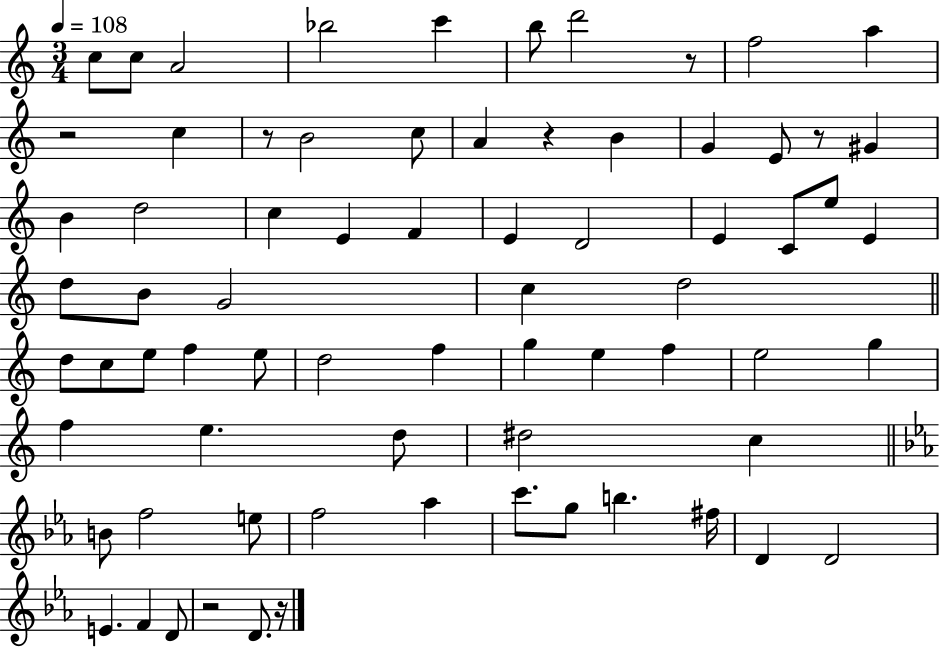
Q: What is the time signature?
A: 3/4